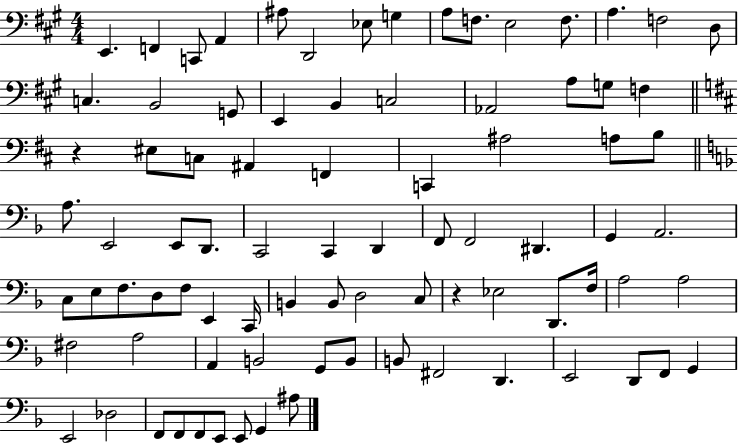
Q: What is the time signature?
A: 4/4